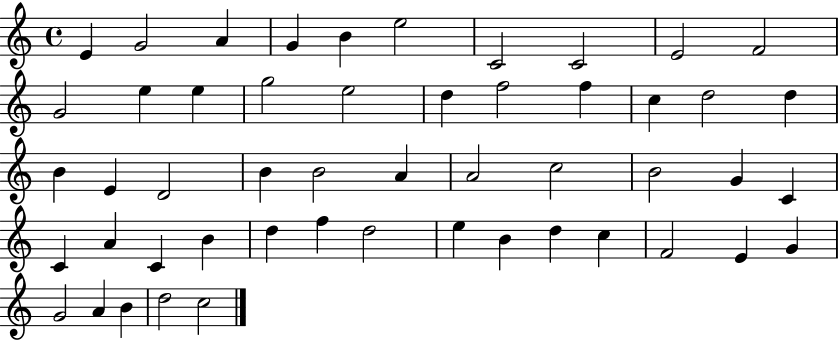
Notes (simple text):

E4/q G4/h A4/q G4/q B4/q E5/h C4/h C4/h E4/h F4/h G4/h E5/q E5/q G5/h E5/h D5/q F5/h F5/q C5/q D5/h D5/q B4/q E4/q D4/h B4/q B4/h A4/q A4/h C5/h B4/h G4/q C4/q C4/q A4/q C4/q B4/q D5/q F5/q D5/h E5/q B4/q D5/q C5/q F4/h E4/q G4/q G4/h A4/q B4/q D5/h C5/h